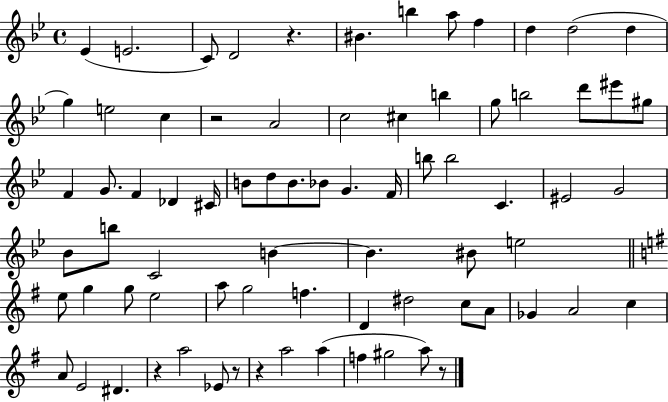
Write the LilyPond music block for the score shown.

{
  \clef treble
  \time 4/4
  \defaultTimeSignature
  \key bes \major
  ees'4( e'2. | c'8) d'2 r4. | bis'4. b''4 a''8 f''4 | d''4 d''2( d''4 | \break g''4) e''2 c''4 | r2 a'2 | c''2 cis''4 b''4 | g''8 b''2 d'''8 eis'''8 gis''8 | \break f'4 g'8. f'4 des'4 cis'16 | b'8 d''8 b'8. bes'8 g'4. f'16 | b''8 b''2 c'4. | eis'2 g'2 | \break bes'8 b''8 c'2 b'4~ | b'4. bis'8 e''2 | \bar "||" \break \key e \minor e''8 g''4 g''8 e''2 | a''8 g''2 f''4. | d'4 dis''2 c''8 a'8 | ges'4 a'2 c''4 | \break a'8 e'2 dis'4. | r4 a''2 ees'8 r8 | r4 a''2 a''4( | f''4 gis''2 a''8) r8 | \break \bar "|."
}